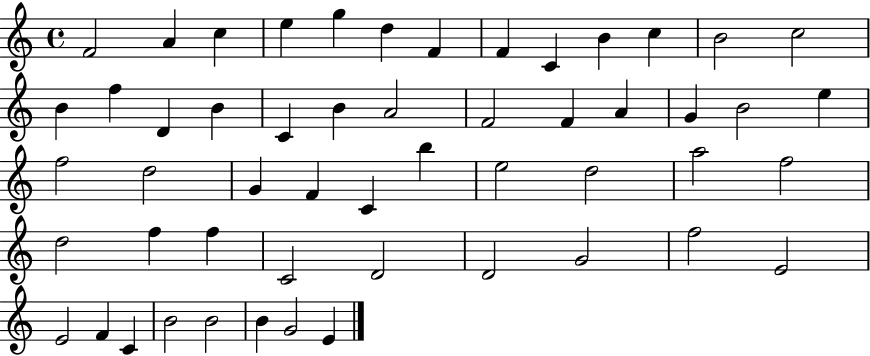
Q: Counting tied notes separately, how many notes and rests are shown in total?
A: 53